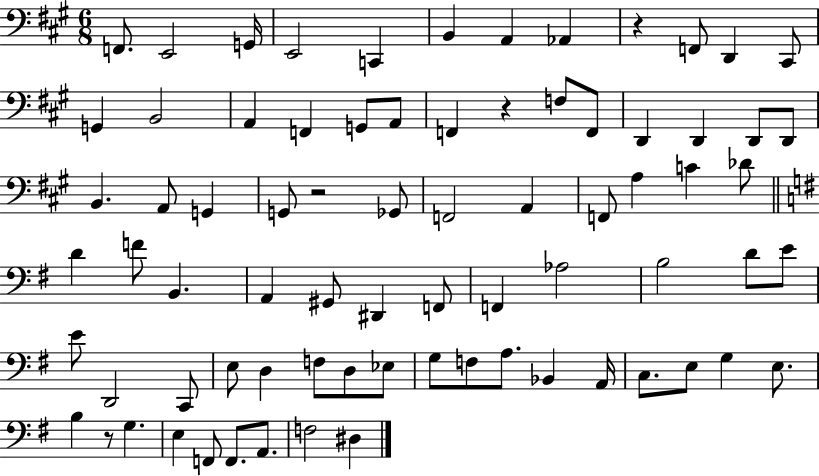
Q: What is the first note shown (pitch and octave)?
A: F2